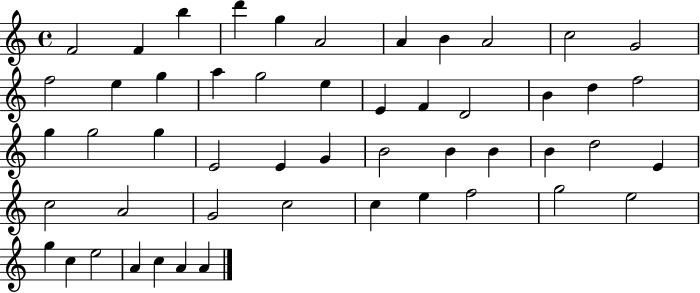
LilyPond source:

{
  \clef treble
  \time 4/4
  \defaultTimeSignature
  \key c \major
  f'2 f'4 b''4 | d'''4 g''4 a'2 | a'4 b'4 a'2 | c''2 g'2 | \break f''2 e''4 g''4 | a''4 g''2 e''4 | e'4 f'4 d'2 | b'4 d''4 f''2 | \break g''4 g''2 g''4 | e'2 e'4 g'4 | b'2 b'4 b'4 | b'4 d''2 e'4 | \break c''2 a'2 | g'2 c''2 | c''4 e''4 f''2 | g''2 e''2 | \break g''4 c''4 e''2 | a'4 c''4 a'4 a'4 | \bar "|."
}